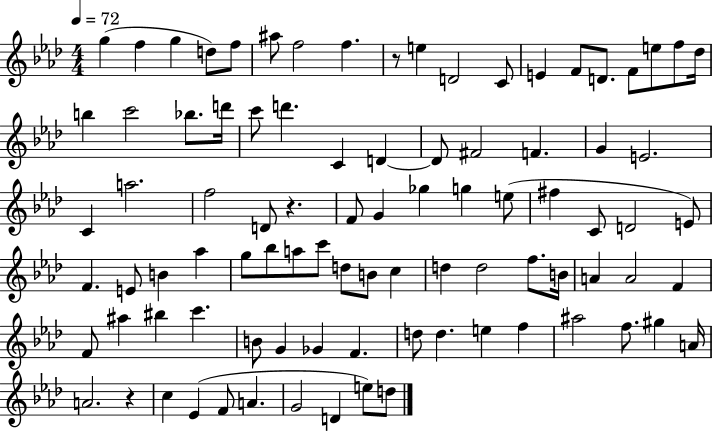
{
  \clef treble
  \numericTimeSignature
  \time 4/4
  \key aes \major
  \tempo 4 = 72
  g''4( f''4 g''4 d''8) f''8 | ais''8 f''2 f''4. | r8 e''4 d'2 c'8 | e'4 f'8 d'8. f'8 e''8 f''8 des''16 | \break b''4 c'''2 bes''8. d'''16 | c'''8 d'''4. c'4 d'4~ | d'8 fis'2 f'4. | g'4 e'2. | \break c'4 a''2. | f''2 d'8 r4. | f'8 g'4 ges''4 g''4 e''8( | fis''4 c'8 d'2 e'8) | \break f'4. e'8 b'4 aes''4 | g''8 bes''8 a''8 c'''8 d''8 b'8 c''4 | d''4 d''2 f''8. b'16 | a'4 a'2 f'4 | \break f'8 ais''4 bis''4 c'''4. | b'8 g'4 ges'4 f'4. | d''8 d''4. e''4 f''4 | ais''2 f''8. gis''4 a'16 | \break a'2. r4 | c''4 ees'4( f'8 a'4. | g'2 d'4 e''8) d''8 | \bar "|."
}